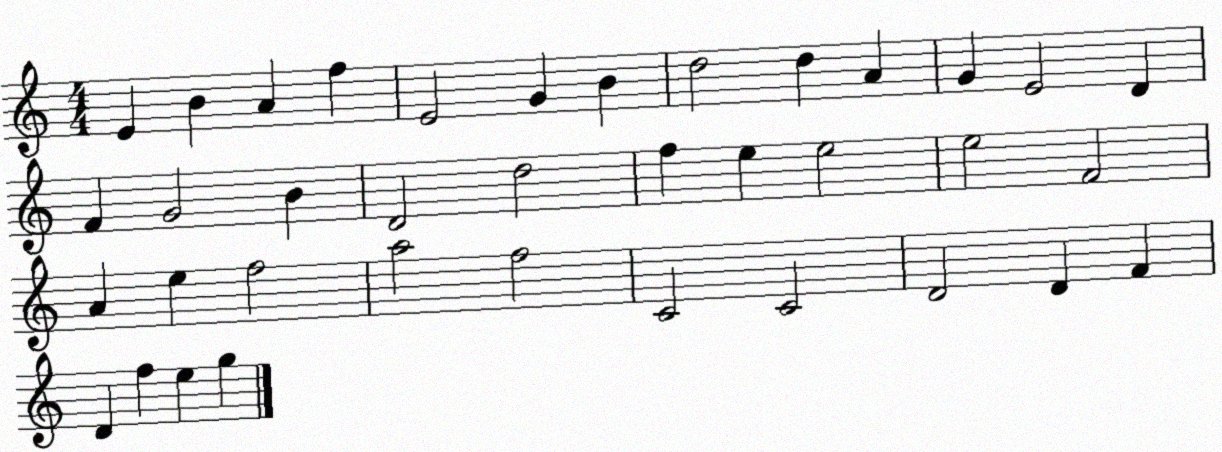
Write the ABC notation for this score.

X:1
T:
M:4/4
L:1/8
K:C
E2 B2 A2 f2 | E4 G2 B2 | d4 d2 A2 | G2 E4 D2 |
F2 G4 B2 | D4 d4 | f2 e2 e4 | e4 F4 |
A2 e2 f4 | a4 f4 | C4 C4 | D4 D2 F2 |
D2 f2 e2 g2 |]